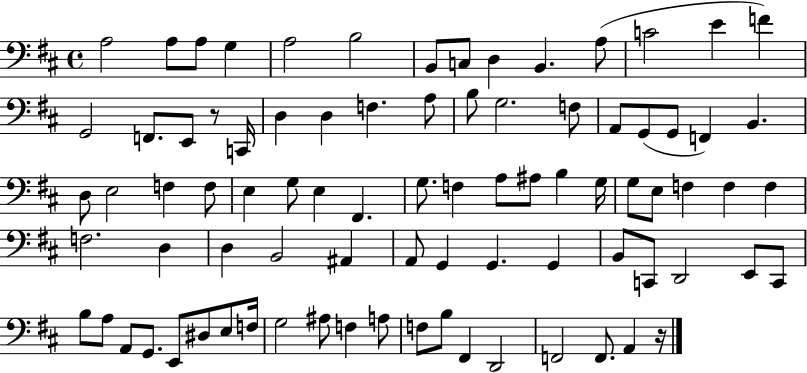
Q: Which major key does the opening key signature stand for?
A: D major